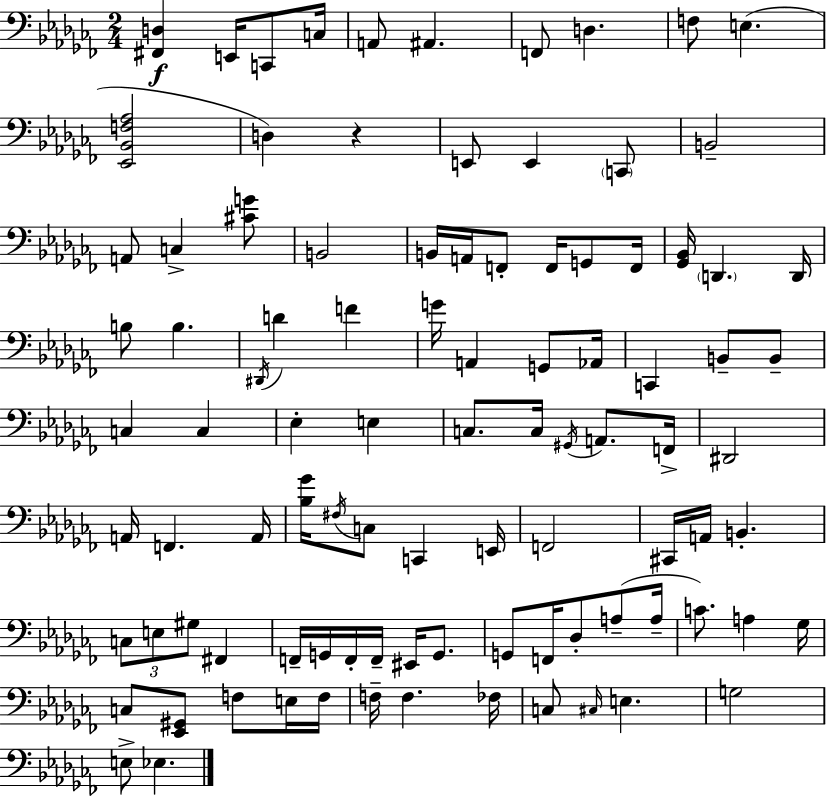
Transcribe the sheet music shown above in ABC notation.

X:1
T:
M:2/4
L:1/8
K:Abm clef=bass
!f![^F,,=D,]2 =E,,/2 =C,, =C,/2 | =A,, ^A,,3 | =F,, =D,3 | =F, (=E,3 |
[E,,B,,=F,A,]4 | =D,2) z2 | =E,, =E,,2 =C,, | !tenuto!=B,,4 |
=A,, !accent!=C,2 [^C=G] | =B,,4 | =B,,/2 =A,,/2 .=F,, =F,,/2 =G,, =F,,/2 | [G,,B,,]/2 =D,,3 =D,,/2 |
=B, =B,3 | {/^D,,/2} =D2 =F2 | =G/2 =A,,2 =G,, _A,,/2 | =C,,2 !tenuto!=B,, !tenuto!=B,, |
=C,2 =C,2 | .E,2 =E,2 | =C,3/2 =C,/2 {/^G,,/2} =A,,3/2 !accent!=F,,/2 | ^D,,4 |
=A,,/2 =F,,3 =A,,/2 | [B,G]/2 {/^F,/2} =C, =C,,2 =E,,/2 | =F,,4 | ^C,,/2 =A,,/2 .=B,,3 |
(3=C, =E, ^G, ^F,,2 | !tenuto!=F,,/2 =G,,/2 .=F,,/2 !tenuto!=F,,/2 ^E,,/2 =G,,3/2 | =G,, =F,,/2 .D, (!tenuto!=A, !tenuto!=A,/2 | =C3/2) =A,2 G,/2 |
=C, [E,,^G,,] =F, =E,/2 =F,/2 | !tenuto!=F,/2 =F,3 _F,/2 | =C, {^C,/2} =E,3 | =G,4 |
!accent!=E, _E,3 |]